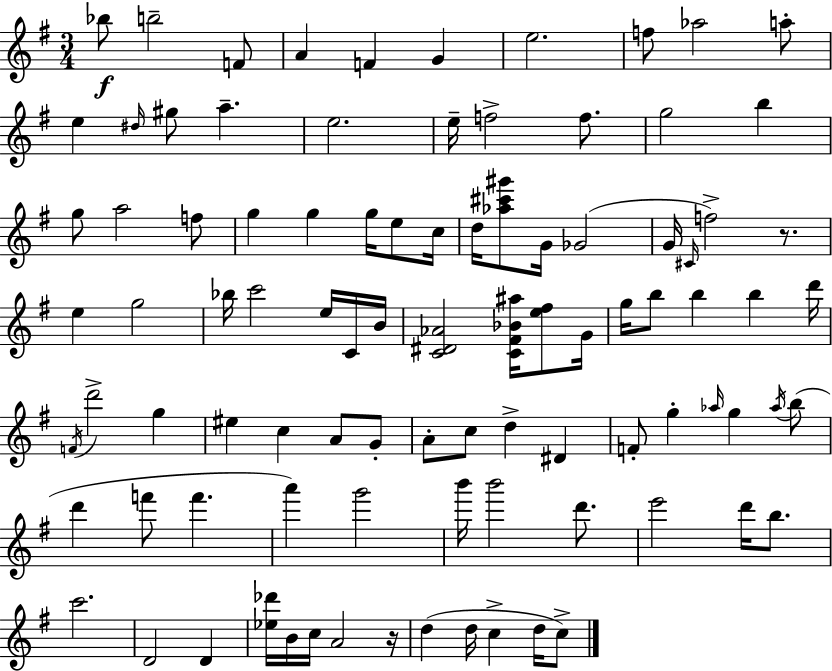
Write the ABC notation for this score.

X:1
T:
M:3/4
L:1/8
K:G
!f!_b !tenuto!=b4 =F | A2 =F2 G2 | e6 | =f _a4 .=a |
e2 {^d/2} ^g !tenuto!a3 | e6 | !tenuto!e/2 !accent!=f4 =f3/2 | g4 b2 |
g a4 =f | g2 g2 g/2 e c/2 | d/2 [_a^c'^g'] =G/2 (_G4 | G/2 {^C/2} !accent!=f4) z3/2 |
e2 g4 | _b/2 c'4 e/2 C/2 =B/2 | [C^D_A]4 [CF_B^a]/2 [ef] G/2 | g/2 b b2 b2 d'/2 |
{/=F/2} !accent!d'4 g2 | ^e2 c2 A .G | .A c !accent!d2 ^D2 | .=F .g2 {_a/2} g2 {/_a/2} (b |
d'2 =f' =f'3 | a'2) g'4 | b'/2 b'4 d'3/2 | e'4 d'/2 b3/2 |
c'6 | D4 D2 | [_e_d']/2 B/2 c/2 A4 z/2 | (d2 d/2 !accent!c2 d/2 !accent!c) |]